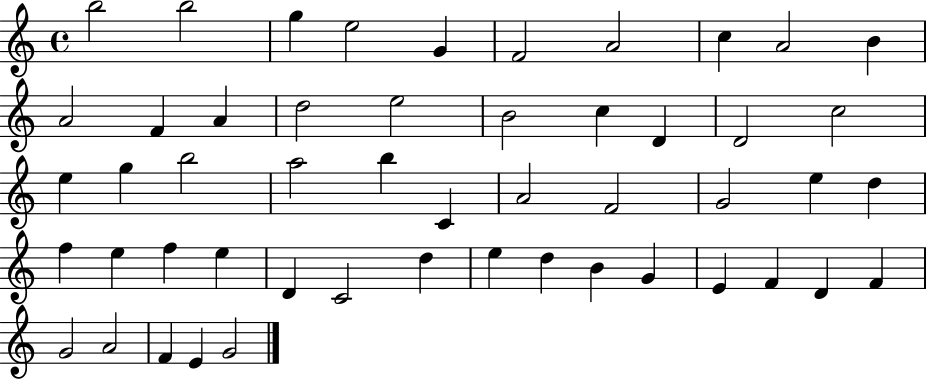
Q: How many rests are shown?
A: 0